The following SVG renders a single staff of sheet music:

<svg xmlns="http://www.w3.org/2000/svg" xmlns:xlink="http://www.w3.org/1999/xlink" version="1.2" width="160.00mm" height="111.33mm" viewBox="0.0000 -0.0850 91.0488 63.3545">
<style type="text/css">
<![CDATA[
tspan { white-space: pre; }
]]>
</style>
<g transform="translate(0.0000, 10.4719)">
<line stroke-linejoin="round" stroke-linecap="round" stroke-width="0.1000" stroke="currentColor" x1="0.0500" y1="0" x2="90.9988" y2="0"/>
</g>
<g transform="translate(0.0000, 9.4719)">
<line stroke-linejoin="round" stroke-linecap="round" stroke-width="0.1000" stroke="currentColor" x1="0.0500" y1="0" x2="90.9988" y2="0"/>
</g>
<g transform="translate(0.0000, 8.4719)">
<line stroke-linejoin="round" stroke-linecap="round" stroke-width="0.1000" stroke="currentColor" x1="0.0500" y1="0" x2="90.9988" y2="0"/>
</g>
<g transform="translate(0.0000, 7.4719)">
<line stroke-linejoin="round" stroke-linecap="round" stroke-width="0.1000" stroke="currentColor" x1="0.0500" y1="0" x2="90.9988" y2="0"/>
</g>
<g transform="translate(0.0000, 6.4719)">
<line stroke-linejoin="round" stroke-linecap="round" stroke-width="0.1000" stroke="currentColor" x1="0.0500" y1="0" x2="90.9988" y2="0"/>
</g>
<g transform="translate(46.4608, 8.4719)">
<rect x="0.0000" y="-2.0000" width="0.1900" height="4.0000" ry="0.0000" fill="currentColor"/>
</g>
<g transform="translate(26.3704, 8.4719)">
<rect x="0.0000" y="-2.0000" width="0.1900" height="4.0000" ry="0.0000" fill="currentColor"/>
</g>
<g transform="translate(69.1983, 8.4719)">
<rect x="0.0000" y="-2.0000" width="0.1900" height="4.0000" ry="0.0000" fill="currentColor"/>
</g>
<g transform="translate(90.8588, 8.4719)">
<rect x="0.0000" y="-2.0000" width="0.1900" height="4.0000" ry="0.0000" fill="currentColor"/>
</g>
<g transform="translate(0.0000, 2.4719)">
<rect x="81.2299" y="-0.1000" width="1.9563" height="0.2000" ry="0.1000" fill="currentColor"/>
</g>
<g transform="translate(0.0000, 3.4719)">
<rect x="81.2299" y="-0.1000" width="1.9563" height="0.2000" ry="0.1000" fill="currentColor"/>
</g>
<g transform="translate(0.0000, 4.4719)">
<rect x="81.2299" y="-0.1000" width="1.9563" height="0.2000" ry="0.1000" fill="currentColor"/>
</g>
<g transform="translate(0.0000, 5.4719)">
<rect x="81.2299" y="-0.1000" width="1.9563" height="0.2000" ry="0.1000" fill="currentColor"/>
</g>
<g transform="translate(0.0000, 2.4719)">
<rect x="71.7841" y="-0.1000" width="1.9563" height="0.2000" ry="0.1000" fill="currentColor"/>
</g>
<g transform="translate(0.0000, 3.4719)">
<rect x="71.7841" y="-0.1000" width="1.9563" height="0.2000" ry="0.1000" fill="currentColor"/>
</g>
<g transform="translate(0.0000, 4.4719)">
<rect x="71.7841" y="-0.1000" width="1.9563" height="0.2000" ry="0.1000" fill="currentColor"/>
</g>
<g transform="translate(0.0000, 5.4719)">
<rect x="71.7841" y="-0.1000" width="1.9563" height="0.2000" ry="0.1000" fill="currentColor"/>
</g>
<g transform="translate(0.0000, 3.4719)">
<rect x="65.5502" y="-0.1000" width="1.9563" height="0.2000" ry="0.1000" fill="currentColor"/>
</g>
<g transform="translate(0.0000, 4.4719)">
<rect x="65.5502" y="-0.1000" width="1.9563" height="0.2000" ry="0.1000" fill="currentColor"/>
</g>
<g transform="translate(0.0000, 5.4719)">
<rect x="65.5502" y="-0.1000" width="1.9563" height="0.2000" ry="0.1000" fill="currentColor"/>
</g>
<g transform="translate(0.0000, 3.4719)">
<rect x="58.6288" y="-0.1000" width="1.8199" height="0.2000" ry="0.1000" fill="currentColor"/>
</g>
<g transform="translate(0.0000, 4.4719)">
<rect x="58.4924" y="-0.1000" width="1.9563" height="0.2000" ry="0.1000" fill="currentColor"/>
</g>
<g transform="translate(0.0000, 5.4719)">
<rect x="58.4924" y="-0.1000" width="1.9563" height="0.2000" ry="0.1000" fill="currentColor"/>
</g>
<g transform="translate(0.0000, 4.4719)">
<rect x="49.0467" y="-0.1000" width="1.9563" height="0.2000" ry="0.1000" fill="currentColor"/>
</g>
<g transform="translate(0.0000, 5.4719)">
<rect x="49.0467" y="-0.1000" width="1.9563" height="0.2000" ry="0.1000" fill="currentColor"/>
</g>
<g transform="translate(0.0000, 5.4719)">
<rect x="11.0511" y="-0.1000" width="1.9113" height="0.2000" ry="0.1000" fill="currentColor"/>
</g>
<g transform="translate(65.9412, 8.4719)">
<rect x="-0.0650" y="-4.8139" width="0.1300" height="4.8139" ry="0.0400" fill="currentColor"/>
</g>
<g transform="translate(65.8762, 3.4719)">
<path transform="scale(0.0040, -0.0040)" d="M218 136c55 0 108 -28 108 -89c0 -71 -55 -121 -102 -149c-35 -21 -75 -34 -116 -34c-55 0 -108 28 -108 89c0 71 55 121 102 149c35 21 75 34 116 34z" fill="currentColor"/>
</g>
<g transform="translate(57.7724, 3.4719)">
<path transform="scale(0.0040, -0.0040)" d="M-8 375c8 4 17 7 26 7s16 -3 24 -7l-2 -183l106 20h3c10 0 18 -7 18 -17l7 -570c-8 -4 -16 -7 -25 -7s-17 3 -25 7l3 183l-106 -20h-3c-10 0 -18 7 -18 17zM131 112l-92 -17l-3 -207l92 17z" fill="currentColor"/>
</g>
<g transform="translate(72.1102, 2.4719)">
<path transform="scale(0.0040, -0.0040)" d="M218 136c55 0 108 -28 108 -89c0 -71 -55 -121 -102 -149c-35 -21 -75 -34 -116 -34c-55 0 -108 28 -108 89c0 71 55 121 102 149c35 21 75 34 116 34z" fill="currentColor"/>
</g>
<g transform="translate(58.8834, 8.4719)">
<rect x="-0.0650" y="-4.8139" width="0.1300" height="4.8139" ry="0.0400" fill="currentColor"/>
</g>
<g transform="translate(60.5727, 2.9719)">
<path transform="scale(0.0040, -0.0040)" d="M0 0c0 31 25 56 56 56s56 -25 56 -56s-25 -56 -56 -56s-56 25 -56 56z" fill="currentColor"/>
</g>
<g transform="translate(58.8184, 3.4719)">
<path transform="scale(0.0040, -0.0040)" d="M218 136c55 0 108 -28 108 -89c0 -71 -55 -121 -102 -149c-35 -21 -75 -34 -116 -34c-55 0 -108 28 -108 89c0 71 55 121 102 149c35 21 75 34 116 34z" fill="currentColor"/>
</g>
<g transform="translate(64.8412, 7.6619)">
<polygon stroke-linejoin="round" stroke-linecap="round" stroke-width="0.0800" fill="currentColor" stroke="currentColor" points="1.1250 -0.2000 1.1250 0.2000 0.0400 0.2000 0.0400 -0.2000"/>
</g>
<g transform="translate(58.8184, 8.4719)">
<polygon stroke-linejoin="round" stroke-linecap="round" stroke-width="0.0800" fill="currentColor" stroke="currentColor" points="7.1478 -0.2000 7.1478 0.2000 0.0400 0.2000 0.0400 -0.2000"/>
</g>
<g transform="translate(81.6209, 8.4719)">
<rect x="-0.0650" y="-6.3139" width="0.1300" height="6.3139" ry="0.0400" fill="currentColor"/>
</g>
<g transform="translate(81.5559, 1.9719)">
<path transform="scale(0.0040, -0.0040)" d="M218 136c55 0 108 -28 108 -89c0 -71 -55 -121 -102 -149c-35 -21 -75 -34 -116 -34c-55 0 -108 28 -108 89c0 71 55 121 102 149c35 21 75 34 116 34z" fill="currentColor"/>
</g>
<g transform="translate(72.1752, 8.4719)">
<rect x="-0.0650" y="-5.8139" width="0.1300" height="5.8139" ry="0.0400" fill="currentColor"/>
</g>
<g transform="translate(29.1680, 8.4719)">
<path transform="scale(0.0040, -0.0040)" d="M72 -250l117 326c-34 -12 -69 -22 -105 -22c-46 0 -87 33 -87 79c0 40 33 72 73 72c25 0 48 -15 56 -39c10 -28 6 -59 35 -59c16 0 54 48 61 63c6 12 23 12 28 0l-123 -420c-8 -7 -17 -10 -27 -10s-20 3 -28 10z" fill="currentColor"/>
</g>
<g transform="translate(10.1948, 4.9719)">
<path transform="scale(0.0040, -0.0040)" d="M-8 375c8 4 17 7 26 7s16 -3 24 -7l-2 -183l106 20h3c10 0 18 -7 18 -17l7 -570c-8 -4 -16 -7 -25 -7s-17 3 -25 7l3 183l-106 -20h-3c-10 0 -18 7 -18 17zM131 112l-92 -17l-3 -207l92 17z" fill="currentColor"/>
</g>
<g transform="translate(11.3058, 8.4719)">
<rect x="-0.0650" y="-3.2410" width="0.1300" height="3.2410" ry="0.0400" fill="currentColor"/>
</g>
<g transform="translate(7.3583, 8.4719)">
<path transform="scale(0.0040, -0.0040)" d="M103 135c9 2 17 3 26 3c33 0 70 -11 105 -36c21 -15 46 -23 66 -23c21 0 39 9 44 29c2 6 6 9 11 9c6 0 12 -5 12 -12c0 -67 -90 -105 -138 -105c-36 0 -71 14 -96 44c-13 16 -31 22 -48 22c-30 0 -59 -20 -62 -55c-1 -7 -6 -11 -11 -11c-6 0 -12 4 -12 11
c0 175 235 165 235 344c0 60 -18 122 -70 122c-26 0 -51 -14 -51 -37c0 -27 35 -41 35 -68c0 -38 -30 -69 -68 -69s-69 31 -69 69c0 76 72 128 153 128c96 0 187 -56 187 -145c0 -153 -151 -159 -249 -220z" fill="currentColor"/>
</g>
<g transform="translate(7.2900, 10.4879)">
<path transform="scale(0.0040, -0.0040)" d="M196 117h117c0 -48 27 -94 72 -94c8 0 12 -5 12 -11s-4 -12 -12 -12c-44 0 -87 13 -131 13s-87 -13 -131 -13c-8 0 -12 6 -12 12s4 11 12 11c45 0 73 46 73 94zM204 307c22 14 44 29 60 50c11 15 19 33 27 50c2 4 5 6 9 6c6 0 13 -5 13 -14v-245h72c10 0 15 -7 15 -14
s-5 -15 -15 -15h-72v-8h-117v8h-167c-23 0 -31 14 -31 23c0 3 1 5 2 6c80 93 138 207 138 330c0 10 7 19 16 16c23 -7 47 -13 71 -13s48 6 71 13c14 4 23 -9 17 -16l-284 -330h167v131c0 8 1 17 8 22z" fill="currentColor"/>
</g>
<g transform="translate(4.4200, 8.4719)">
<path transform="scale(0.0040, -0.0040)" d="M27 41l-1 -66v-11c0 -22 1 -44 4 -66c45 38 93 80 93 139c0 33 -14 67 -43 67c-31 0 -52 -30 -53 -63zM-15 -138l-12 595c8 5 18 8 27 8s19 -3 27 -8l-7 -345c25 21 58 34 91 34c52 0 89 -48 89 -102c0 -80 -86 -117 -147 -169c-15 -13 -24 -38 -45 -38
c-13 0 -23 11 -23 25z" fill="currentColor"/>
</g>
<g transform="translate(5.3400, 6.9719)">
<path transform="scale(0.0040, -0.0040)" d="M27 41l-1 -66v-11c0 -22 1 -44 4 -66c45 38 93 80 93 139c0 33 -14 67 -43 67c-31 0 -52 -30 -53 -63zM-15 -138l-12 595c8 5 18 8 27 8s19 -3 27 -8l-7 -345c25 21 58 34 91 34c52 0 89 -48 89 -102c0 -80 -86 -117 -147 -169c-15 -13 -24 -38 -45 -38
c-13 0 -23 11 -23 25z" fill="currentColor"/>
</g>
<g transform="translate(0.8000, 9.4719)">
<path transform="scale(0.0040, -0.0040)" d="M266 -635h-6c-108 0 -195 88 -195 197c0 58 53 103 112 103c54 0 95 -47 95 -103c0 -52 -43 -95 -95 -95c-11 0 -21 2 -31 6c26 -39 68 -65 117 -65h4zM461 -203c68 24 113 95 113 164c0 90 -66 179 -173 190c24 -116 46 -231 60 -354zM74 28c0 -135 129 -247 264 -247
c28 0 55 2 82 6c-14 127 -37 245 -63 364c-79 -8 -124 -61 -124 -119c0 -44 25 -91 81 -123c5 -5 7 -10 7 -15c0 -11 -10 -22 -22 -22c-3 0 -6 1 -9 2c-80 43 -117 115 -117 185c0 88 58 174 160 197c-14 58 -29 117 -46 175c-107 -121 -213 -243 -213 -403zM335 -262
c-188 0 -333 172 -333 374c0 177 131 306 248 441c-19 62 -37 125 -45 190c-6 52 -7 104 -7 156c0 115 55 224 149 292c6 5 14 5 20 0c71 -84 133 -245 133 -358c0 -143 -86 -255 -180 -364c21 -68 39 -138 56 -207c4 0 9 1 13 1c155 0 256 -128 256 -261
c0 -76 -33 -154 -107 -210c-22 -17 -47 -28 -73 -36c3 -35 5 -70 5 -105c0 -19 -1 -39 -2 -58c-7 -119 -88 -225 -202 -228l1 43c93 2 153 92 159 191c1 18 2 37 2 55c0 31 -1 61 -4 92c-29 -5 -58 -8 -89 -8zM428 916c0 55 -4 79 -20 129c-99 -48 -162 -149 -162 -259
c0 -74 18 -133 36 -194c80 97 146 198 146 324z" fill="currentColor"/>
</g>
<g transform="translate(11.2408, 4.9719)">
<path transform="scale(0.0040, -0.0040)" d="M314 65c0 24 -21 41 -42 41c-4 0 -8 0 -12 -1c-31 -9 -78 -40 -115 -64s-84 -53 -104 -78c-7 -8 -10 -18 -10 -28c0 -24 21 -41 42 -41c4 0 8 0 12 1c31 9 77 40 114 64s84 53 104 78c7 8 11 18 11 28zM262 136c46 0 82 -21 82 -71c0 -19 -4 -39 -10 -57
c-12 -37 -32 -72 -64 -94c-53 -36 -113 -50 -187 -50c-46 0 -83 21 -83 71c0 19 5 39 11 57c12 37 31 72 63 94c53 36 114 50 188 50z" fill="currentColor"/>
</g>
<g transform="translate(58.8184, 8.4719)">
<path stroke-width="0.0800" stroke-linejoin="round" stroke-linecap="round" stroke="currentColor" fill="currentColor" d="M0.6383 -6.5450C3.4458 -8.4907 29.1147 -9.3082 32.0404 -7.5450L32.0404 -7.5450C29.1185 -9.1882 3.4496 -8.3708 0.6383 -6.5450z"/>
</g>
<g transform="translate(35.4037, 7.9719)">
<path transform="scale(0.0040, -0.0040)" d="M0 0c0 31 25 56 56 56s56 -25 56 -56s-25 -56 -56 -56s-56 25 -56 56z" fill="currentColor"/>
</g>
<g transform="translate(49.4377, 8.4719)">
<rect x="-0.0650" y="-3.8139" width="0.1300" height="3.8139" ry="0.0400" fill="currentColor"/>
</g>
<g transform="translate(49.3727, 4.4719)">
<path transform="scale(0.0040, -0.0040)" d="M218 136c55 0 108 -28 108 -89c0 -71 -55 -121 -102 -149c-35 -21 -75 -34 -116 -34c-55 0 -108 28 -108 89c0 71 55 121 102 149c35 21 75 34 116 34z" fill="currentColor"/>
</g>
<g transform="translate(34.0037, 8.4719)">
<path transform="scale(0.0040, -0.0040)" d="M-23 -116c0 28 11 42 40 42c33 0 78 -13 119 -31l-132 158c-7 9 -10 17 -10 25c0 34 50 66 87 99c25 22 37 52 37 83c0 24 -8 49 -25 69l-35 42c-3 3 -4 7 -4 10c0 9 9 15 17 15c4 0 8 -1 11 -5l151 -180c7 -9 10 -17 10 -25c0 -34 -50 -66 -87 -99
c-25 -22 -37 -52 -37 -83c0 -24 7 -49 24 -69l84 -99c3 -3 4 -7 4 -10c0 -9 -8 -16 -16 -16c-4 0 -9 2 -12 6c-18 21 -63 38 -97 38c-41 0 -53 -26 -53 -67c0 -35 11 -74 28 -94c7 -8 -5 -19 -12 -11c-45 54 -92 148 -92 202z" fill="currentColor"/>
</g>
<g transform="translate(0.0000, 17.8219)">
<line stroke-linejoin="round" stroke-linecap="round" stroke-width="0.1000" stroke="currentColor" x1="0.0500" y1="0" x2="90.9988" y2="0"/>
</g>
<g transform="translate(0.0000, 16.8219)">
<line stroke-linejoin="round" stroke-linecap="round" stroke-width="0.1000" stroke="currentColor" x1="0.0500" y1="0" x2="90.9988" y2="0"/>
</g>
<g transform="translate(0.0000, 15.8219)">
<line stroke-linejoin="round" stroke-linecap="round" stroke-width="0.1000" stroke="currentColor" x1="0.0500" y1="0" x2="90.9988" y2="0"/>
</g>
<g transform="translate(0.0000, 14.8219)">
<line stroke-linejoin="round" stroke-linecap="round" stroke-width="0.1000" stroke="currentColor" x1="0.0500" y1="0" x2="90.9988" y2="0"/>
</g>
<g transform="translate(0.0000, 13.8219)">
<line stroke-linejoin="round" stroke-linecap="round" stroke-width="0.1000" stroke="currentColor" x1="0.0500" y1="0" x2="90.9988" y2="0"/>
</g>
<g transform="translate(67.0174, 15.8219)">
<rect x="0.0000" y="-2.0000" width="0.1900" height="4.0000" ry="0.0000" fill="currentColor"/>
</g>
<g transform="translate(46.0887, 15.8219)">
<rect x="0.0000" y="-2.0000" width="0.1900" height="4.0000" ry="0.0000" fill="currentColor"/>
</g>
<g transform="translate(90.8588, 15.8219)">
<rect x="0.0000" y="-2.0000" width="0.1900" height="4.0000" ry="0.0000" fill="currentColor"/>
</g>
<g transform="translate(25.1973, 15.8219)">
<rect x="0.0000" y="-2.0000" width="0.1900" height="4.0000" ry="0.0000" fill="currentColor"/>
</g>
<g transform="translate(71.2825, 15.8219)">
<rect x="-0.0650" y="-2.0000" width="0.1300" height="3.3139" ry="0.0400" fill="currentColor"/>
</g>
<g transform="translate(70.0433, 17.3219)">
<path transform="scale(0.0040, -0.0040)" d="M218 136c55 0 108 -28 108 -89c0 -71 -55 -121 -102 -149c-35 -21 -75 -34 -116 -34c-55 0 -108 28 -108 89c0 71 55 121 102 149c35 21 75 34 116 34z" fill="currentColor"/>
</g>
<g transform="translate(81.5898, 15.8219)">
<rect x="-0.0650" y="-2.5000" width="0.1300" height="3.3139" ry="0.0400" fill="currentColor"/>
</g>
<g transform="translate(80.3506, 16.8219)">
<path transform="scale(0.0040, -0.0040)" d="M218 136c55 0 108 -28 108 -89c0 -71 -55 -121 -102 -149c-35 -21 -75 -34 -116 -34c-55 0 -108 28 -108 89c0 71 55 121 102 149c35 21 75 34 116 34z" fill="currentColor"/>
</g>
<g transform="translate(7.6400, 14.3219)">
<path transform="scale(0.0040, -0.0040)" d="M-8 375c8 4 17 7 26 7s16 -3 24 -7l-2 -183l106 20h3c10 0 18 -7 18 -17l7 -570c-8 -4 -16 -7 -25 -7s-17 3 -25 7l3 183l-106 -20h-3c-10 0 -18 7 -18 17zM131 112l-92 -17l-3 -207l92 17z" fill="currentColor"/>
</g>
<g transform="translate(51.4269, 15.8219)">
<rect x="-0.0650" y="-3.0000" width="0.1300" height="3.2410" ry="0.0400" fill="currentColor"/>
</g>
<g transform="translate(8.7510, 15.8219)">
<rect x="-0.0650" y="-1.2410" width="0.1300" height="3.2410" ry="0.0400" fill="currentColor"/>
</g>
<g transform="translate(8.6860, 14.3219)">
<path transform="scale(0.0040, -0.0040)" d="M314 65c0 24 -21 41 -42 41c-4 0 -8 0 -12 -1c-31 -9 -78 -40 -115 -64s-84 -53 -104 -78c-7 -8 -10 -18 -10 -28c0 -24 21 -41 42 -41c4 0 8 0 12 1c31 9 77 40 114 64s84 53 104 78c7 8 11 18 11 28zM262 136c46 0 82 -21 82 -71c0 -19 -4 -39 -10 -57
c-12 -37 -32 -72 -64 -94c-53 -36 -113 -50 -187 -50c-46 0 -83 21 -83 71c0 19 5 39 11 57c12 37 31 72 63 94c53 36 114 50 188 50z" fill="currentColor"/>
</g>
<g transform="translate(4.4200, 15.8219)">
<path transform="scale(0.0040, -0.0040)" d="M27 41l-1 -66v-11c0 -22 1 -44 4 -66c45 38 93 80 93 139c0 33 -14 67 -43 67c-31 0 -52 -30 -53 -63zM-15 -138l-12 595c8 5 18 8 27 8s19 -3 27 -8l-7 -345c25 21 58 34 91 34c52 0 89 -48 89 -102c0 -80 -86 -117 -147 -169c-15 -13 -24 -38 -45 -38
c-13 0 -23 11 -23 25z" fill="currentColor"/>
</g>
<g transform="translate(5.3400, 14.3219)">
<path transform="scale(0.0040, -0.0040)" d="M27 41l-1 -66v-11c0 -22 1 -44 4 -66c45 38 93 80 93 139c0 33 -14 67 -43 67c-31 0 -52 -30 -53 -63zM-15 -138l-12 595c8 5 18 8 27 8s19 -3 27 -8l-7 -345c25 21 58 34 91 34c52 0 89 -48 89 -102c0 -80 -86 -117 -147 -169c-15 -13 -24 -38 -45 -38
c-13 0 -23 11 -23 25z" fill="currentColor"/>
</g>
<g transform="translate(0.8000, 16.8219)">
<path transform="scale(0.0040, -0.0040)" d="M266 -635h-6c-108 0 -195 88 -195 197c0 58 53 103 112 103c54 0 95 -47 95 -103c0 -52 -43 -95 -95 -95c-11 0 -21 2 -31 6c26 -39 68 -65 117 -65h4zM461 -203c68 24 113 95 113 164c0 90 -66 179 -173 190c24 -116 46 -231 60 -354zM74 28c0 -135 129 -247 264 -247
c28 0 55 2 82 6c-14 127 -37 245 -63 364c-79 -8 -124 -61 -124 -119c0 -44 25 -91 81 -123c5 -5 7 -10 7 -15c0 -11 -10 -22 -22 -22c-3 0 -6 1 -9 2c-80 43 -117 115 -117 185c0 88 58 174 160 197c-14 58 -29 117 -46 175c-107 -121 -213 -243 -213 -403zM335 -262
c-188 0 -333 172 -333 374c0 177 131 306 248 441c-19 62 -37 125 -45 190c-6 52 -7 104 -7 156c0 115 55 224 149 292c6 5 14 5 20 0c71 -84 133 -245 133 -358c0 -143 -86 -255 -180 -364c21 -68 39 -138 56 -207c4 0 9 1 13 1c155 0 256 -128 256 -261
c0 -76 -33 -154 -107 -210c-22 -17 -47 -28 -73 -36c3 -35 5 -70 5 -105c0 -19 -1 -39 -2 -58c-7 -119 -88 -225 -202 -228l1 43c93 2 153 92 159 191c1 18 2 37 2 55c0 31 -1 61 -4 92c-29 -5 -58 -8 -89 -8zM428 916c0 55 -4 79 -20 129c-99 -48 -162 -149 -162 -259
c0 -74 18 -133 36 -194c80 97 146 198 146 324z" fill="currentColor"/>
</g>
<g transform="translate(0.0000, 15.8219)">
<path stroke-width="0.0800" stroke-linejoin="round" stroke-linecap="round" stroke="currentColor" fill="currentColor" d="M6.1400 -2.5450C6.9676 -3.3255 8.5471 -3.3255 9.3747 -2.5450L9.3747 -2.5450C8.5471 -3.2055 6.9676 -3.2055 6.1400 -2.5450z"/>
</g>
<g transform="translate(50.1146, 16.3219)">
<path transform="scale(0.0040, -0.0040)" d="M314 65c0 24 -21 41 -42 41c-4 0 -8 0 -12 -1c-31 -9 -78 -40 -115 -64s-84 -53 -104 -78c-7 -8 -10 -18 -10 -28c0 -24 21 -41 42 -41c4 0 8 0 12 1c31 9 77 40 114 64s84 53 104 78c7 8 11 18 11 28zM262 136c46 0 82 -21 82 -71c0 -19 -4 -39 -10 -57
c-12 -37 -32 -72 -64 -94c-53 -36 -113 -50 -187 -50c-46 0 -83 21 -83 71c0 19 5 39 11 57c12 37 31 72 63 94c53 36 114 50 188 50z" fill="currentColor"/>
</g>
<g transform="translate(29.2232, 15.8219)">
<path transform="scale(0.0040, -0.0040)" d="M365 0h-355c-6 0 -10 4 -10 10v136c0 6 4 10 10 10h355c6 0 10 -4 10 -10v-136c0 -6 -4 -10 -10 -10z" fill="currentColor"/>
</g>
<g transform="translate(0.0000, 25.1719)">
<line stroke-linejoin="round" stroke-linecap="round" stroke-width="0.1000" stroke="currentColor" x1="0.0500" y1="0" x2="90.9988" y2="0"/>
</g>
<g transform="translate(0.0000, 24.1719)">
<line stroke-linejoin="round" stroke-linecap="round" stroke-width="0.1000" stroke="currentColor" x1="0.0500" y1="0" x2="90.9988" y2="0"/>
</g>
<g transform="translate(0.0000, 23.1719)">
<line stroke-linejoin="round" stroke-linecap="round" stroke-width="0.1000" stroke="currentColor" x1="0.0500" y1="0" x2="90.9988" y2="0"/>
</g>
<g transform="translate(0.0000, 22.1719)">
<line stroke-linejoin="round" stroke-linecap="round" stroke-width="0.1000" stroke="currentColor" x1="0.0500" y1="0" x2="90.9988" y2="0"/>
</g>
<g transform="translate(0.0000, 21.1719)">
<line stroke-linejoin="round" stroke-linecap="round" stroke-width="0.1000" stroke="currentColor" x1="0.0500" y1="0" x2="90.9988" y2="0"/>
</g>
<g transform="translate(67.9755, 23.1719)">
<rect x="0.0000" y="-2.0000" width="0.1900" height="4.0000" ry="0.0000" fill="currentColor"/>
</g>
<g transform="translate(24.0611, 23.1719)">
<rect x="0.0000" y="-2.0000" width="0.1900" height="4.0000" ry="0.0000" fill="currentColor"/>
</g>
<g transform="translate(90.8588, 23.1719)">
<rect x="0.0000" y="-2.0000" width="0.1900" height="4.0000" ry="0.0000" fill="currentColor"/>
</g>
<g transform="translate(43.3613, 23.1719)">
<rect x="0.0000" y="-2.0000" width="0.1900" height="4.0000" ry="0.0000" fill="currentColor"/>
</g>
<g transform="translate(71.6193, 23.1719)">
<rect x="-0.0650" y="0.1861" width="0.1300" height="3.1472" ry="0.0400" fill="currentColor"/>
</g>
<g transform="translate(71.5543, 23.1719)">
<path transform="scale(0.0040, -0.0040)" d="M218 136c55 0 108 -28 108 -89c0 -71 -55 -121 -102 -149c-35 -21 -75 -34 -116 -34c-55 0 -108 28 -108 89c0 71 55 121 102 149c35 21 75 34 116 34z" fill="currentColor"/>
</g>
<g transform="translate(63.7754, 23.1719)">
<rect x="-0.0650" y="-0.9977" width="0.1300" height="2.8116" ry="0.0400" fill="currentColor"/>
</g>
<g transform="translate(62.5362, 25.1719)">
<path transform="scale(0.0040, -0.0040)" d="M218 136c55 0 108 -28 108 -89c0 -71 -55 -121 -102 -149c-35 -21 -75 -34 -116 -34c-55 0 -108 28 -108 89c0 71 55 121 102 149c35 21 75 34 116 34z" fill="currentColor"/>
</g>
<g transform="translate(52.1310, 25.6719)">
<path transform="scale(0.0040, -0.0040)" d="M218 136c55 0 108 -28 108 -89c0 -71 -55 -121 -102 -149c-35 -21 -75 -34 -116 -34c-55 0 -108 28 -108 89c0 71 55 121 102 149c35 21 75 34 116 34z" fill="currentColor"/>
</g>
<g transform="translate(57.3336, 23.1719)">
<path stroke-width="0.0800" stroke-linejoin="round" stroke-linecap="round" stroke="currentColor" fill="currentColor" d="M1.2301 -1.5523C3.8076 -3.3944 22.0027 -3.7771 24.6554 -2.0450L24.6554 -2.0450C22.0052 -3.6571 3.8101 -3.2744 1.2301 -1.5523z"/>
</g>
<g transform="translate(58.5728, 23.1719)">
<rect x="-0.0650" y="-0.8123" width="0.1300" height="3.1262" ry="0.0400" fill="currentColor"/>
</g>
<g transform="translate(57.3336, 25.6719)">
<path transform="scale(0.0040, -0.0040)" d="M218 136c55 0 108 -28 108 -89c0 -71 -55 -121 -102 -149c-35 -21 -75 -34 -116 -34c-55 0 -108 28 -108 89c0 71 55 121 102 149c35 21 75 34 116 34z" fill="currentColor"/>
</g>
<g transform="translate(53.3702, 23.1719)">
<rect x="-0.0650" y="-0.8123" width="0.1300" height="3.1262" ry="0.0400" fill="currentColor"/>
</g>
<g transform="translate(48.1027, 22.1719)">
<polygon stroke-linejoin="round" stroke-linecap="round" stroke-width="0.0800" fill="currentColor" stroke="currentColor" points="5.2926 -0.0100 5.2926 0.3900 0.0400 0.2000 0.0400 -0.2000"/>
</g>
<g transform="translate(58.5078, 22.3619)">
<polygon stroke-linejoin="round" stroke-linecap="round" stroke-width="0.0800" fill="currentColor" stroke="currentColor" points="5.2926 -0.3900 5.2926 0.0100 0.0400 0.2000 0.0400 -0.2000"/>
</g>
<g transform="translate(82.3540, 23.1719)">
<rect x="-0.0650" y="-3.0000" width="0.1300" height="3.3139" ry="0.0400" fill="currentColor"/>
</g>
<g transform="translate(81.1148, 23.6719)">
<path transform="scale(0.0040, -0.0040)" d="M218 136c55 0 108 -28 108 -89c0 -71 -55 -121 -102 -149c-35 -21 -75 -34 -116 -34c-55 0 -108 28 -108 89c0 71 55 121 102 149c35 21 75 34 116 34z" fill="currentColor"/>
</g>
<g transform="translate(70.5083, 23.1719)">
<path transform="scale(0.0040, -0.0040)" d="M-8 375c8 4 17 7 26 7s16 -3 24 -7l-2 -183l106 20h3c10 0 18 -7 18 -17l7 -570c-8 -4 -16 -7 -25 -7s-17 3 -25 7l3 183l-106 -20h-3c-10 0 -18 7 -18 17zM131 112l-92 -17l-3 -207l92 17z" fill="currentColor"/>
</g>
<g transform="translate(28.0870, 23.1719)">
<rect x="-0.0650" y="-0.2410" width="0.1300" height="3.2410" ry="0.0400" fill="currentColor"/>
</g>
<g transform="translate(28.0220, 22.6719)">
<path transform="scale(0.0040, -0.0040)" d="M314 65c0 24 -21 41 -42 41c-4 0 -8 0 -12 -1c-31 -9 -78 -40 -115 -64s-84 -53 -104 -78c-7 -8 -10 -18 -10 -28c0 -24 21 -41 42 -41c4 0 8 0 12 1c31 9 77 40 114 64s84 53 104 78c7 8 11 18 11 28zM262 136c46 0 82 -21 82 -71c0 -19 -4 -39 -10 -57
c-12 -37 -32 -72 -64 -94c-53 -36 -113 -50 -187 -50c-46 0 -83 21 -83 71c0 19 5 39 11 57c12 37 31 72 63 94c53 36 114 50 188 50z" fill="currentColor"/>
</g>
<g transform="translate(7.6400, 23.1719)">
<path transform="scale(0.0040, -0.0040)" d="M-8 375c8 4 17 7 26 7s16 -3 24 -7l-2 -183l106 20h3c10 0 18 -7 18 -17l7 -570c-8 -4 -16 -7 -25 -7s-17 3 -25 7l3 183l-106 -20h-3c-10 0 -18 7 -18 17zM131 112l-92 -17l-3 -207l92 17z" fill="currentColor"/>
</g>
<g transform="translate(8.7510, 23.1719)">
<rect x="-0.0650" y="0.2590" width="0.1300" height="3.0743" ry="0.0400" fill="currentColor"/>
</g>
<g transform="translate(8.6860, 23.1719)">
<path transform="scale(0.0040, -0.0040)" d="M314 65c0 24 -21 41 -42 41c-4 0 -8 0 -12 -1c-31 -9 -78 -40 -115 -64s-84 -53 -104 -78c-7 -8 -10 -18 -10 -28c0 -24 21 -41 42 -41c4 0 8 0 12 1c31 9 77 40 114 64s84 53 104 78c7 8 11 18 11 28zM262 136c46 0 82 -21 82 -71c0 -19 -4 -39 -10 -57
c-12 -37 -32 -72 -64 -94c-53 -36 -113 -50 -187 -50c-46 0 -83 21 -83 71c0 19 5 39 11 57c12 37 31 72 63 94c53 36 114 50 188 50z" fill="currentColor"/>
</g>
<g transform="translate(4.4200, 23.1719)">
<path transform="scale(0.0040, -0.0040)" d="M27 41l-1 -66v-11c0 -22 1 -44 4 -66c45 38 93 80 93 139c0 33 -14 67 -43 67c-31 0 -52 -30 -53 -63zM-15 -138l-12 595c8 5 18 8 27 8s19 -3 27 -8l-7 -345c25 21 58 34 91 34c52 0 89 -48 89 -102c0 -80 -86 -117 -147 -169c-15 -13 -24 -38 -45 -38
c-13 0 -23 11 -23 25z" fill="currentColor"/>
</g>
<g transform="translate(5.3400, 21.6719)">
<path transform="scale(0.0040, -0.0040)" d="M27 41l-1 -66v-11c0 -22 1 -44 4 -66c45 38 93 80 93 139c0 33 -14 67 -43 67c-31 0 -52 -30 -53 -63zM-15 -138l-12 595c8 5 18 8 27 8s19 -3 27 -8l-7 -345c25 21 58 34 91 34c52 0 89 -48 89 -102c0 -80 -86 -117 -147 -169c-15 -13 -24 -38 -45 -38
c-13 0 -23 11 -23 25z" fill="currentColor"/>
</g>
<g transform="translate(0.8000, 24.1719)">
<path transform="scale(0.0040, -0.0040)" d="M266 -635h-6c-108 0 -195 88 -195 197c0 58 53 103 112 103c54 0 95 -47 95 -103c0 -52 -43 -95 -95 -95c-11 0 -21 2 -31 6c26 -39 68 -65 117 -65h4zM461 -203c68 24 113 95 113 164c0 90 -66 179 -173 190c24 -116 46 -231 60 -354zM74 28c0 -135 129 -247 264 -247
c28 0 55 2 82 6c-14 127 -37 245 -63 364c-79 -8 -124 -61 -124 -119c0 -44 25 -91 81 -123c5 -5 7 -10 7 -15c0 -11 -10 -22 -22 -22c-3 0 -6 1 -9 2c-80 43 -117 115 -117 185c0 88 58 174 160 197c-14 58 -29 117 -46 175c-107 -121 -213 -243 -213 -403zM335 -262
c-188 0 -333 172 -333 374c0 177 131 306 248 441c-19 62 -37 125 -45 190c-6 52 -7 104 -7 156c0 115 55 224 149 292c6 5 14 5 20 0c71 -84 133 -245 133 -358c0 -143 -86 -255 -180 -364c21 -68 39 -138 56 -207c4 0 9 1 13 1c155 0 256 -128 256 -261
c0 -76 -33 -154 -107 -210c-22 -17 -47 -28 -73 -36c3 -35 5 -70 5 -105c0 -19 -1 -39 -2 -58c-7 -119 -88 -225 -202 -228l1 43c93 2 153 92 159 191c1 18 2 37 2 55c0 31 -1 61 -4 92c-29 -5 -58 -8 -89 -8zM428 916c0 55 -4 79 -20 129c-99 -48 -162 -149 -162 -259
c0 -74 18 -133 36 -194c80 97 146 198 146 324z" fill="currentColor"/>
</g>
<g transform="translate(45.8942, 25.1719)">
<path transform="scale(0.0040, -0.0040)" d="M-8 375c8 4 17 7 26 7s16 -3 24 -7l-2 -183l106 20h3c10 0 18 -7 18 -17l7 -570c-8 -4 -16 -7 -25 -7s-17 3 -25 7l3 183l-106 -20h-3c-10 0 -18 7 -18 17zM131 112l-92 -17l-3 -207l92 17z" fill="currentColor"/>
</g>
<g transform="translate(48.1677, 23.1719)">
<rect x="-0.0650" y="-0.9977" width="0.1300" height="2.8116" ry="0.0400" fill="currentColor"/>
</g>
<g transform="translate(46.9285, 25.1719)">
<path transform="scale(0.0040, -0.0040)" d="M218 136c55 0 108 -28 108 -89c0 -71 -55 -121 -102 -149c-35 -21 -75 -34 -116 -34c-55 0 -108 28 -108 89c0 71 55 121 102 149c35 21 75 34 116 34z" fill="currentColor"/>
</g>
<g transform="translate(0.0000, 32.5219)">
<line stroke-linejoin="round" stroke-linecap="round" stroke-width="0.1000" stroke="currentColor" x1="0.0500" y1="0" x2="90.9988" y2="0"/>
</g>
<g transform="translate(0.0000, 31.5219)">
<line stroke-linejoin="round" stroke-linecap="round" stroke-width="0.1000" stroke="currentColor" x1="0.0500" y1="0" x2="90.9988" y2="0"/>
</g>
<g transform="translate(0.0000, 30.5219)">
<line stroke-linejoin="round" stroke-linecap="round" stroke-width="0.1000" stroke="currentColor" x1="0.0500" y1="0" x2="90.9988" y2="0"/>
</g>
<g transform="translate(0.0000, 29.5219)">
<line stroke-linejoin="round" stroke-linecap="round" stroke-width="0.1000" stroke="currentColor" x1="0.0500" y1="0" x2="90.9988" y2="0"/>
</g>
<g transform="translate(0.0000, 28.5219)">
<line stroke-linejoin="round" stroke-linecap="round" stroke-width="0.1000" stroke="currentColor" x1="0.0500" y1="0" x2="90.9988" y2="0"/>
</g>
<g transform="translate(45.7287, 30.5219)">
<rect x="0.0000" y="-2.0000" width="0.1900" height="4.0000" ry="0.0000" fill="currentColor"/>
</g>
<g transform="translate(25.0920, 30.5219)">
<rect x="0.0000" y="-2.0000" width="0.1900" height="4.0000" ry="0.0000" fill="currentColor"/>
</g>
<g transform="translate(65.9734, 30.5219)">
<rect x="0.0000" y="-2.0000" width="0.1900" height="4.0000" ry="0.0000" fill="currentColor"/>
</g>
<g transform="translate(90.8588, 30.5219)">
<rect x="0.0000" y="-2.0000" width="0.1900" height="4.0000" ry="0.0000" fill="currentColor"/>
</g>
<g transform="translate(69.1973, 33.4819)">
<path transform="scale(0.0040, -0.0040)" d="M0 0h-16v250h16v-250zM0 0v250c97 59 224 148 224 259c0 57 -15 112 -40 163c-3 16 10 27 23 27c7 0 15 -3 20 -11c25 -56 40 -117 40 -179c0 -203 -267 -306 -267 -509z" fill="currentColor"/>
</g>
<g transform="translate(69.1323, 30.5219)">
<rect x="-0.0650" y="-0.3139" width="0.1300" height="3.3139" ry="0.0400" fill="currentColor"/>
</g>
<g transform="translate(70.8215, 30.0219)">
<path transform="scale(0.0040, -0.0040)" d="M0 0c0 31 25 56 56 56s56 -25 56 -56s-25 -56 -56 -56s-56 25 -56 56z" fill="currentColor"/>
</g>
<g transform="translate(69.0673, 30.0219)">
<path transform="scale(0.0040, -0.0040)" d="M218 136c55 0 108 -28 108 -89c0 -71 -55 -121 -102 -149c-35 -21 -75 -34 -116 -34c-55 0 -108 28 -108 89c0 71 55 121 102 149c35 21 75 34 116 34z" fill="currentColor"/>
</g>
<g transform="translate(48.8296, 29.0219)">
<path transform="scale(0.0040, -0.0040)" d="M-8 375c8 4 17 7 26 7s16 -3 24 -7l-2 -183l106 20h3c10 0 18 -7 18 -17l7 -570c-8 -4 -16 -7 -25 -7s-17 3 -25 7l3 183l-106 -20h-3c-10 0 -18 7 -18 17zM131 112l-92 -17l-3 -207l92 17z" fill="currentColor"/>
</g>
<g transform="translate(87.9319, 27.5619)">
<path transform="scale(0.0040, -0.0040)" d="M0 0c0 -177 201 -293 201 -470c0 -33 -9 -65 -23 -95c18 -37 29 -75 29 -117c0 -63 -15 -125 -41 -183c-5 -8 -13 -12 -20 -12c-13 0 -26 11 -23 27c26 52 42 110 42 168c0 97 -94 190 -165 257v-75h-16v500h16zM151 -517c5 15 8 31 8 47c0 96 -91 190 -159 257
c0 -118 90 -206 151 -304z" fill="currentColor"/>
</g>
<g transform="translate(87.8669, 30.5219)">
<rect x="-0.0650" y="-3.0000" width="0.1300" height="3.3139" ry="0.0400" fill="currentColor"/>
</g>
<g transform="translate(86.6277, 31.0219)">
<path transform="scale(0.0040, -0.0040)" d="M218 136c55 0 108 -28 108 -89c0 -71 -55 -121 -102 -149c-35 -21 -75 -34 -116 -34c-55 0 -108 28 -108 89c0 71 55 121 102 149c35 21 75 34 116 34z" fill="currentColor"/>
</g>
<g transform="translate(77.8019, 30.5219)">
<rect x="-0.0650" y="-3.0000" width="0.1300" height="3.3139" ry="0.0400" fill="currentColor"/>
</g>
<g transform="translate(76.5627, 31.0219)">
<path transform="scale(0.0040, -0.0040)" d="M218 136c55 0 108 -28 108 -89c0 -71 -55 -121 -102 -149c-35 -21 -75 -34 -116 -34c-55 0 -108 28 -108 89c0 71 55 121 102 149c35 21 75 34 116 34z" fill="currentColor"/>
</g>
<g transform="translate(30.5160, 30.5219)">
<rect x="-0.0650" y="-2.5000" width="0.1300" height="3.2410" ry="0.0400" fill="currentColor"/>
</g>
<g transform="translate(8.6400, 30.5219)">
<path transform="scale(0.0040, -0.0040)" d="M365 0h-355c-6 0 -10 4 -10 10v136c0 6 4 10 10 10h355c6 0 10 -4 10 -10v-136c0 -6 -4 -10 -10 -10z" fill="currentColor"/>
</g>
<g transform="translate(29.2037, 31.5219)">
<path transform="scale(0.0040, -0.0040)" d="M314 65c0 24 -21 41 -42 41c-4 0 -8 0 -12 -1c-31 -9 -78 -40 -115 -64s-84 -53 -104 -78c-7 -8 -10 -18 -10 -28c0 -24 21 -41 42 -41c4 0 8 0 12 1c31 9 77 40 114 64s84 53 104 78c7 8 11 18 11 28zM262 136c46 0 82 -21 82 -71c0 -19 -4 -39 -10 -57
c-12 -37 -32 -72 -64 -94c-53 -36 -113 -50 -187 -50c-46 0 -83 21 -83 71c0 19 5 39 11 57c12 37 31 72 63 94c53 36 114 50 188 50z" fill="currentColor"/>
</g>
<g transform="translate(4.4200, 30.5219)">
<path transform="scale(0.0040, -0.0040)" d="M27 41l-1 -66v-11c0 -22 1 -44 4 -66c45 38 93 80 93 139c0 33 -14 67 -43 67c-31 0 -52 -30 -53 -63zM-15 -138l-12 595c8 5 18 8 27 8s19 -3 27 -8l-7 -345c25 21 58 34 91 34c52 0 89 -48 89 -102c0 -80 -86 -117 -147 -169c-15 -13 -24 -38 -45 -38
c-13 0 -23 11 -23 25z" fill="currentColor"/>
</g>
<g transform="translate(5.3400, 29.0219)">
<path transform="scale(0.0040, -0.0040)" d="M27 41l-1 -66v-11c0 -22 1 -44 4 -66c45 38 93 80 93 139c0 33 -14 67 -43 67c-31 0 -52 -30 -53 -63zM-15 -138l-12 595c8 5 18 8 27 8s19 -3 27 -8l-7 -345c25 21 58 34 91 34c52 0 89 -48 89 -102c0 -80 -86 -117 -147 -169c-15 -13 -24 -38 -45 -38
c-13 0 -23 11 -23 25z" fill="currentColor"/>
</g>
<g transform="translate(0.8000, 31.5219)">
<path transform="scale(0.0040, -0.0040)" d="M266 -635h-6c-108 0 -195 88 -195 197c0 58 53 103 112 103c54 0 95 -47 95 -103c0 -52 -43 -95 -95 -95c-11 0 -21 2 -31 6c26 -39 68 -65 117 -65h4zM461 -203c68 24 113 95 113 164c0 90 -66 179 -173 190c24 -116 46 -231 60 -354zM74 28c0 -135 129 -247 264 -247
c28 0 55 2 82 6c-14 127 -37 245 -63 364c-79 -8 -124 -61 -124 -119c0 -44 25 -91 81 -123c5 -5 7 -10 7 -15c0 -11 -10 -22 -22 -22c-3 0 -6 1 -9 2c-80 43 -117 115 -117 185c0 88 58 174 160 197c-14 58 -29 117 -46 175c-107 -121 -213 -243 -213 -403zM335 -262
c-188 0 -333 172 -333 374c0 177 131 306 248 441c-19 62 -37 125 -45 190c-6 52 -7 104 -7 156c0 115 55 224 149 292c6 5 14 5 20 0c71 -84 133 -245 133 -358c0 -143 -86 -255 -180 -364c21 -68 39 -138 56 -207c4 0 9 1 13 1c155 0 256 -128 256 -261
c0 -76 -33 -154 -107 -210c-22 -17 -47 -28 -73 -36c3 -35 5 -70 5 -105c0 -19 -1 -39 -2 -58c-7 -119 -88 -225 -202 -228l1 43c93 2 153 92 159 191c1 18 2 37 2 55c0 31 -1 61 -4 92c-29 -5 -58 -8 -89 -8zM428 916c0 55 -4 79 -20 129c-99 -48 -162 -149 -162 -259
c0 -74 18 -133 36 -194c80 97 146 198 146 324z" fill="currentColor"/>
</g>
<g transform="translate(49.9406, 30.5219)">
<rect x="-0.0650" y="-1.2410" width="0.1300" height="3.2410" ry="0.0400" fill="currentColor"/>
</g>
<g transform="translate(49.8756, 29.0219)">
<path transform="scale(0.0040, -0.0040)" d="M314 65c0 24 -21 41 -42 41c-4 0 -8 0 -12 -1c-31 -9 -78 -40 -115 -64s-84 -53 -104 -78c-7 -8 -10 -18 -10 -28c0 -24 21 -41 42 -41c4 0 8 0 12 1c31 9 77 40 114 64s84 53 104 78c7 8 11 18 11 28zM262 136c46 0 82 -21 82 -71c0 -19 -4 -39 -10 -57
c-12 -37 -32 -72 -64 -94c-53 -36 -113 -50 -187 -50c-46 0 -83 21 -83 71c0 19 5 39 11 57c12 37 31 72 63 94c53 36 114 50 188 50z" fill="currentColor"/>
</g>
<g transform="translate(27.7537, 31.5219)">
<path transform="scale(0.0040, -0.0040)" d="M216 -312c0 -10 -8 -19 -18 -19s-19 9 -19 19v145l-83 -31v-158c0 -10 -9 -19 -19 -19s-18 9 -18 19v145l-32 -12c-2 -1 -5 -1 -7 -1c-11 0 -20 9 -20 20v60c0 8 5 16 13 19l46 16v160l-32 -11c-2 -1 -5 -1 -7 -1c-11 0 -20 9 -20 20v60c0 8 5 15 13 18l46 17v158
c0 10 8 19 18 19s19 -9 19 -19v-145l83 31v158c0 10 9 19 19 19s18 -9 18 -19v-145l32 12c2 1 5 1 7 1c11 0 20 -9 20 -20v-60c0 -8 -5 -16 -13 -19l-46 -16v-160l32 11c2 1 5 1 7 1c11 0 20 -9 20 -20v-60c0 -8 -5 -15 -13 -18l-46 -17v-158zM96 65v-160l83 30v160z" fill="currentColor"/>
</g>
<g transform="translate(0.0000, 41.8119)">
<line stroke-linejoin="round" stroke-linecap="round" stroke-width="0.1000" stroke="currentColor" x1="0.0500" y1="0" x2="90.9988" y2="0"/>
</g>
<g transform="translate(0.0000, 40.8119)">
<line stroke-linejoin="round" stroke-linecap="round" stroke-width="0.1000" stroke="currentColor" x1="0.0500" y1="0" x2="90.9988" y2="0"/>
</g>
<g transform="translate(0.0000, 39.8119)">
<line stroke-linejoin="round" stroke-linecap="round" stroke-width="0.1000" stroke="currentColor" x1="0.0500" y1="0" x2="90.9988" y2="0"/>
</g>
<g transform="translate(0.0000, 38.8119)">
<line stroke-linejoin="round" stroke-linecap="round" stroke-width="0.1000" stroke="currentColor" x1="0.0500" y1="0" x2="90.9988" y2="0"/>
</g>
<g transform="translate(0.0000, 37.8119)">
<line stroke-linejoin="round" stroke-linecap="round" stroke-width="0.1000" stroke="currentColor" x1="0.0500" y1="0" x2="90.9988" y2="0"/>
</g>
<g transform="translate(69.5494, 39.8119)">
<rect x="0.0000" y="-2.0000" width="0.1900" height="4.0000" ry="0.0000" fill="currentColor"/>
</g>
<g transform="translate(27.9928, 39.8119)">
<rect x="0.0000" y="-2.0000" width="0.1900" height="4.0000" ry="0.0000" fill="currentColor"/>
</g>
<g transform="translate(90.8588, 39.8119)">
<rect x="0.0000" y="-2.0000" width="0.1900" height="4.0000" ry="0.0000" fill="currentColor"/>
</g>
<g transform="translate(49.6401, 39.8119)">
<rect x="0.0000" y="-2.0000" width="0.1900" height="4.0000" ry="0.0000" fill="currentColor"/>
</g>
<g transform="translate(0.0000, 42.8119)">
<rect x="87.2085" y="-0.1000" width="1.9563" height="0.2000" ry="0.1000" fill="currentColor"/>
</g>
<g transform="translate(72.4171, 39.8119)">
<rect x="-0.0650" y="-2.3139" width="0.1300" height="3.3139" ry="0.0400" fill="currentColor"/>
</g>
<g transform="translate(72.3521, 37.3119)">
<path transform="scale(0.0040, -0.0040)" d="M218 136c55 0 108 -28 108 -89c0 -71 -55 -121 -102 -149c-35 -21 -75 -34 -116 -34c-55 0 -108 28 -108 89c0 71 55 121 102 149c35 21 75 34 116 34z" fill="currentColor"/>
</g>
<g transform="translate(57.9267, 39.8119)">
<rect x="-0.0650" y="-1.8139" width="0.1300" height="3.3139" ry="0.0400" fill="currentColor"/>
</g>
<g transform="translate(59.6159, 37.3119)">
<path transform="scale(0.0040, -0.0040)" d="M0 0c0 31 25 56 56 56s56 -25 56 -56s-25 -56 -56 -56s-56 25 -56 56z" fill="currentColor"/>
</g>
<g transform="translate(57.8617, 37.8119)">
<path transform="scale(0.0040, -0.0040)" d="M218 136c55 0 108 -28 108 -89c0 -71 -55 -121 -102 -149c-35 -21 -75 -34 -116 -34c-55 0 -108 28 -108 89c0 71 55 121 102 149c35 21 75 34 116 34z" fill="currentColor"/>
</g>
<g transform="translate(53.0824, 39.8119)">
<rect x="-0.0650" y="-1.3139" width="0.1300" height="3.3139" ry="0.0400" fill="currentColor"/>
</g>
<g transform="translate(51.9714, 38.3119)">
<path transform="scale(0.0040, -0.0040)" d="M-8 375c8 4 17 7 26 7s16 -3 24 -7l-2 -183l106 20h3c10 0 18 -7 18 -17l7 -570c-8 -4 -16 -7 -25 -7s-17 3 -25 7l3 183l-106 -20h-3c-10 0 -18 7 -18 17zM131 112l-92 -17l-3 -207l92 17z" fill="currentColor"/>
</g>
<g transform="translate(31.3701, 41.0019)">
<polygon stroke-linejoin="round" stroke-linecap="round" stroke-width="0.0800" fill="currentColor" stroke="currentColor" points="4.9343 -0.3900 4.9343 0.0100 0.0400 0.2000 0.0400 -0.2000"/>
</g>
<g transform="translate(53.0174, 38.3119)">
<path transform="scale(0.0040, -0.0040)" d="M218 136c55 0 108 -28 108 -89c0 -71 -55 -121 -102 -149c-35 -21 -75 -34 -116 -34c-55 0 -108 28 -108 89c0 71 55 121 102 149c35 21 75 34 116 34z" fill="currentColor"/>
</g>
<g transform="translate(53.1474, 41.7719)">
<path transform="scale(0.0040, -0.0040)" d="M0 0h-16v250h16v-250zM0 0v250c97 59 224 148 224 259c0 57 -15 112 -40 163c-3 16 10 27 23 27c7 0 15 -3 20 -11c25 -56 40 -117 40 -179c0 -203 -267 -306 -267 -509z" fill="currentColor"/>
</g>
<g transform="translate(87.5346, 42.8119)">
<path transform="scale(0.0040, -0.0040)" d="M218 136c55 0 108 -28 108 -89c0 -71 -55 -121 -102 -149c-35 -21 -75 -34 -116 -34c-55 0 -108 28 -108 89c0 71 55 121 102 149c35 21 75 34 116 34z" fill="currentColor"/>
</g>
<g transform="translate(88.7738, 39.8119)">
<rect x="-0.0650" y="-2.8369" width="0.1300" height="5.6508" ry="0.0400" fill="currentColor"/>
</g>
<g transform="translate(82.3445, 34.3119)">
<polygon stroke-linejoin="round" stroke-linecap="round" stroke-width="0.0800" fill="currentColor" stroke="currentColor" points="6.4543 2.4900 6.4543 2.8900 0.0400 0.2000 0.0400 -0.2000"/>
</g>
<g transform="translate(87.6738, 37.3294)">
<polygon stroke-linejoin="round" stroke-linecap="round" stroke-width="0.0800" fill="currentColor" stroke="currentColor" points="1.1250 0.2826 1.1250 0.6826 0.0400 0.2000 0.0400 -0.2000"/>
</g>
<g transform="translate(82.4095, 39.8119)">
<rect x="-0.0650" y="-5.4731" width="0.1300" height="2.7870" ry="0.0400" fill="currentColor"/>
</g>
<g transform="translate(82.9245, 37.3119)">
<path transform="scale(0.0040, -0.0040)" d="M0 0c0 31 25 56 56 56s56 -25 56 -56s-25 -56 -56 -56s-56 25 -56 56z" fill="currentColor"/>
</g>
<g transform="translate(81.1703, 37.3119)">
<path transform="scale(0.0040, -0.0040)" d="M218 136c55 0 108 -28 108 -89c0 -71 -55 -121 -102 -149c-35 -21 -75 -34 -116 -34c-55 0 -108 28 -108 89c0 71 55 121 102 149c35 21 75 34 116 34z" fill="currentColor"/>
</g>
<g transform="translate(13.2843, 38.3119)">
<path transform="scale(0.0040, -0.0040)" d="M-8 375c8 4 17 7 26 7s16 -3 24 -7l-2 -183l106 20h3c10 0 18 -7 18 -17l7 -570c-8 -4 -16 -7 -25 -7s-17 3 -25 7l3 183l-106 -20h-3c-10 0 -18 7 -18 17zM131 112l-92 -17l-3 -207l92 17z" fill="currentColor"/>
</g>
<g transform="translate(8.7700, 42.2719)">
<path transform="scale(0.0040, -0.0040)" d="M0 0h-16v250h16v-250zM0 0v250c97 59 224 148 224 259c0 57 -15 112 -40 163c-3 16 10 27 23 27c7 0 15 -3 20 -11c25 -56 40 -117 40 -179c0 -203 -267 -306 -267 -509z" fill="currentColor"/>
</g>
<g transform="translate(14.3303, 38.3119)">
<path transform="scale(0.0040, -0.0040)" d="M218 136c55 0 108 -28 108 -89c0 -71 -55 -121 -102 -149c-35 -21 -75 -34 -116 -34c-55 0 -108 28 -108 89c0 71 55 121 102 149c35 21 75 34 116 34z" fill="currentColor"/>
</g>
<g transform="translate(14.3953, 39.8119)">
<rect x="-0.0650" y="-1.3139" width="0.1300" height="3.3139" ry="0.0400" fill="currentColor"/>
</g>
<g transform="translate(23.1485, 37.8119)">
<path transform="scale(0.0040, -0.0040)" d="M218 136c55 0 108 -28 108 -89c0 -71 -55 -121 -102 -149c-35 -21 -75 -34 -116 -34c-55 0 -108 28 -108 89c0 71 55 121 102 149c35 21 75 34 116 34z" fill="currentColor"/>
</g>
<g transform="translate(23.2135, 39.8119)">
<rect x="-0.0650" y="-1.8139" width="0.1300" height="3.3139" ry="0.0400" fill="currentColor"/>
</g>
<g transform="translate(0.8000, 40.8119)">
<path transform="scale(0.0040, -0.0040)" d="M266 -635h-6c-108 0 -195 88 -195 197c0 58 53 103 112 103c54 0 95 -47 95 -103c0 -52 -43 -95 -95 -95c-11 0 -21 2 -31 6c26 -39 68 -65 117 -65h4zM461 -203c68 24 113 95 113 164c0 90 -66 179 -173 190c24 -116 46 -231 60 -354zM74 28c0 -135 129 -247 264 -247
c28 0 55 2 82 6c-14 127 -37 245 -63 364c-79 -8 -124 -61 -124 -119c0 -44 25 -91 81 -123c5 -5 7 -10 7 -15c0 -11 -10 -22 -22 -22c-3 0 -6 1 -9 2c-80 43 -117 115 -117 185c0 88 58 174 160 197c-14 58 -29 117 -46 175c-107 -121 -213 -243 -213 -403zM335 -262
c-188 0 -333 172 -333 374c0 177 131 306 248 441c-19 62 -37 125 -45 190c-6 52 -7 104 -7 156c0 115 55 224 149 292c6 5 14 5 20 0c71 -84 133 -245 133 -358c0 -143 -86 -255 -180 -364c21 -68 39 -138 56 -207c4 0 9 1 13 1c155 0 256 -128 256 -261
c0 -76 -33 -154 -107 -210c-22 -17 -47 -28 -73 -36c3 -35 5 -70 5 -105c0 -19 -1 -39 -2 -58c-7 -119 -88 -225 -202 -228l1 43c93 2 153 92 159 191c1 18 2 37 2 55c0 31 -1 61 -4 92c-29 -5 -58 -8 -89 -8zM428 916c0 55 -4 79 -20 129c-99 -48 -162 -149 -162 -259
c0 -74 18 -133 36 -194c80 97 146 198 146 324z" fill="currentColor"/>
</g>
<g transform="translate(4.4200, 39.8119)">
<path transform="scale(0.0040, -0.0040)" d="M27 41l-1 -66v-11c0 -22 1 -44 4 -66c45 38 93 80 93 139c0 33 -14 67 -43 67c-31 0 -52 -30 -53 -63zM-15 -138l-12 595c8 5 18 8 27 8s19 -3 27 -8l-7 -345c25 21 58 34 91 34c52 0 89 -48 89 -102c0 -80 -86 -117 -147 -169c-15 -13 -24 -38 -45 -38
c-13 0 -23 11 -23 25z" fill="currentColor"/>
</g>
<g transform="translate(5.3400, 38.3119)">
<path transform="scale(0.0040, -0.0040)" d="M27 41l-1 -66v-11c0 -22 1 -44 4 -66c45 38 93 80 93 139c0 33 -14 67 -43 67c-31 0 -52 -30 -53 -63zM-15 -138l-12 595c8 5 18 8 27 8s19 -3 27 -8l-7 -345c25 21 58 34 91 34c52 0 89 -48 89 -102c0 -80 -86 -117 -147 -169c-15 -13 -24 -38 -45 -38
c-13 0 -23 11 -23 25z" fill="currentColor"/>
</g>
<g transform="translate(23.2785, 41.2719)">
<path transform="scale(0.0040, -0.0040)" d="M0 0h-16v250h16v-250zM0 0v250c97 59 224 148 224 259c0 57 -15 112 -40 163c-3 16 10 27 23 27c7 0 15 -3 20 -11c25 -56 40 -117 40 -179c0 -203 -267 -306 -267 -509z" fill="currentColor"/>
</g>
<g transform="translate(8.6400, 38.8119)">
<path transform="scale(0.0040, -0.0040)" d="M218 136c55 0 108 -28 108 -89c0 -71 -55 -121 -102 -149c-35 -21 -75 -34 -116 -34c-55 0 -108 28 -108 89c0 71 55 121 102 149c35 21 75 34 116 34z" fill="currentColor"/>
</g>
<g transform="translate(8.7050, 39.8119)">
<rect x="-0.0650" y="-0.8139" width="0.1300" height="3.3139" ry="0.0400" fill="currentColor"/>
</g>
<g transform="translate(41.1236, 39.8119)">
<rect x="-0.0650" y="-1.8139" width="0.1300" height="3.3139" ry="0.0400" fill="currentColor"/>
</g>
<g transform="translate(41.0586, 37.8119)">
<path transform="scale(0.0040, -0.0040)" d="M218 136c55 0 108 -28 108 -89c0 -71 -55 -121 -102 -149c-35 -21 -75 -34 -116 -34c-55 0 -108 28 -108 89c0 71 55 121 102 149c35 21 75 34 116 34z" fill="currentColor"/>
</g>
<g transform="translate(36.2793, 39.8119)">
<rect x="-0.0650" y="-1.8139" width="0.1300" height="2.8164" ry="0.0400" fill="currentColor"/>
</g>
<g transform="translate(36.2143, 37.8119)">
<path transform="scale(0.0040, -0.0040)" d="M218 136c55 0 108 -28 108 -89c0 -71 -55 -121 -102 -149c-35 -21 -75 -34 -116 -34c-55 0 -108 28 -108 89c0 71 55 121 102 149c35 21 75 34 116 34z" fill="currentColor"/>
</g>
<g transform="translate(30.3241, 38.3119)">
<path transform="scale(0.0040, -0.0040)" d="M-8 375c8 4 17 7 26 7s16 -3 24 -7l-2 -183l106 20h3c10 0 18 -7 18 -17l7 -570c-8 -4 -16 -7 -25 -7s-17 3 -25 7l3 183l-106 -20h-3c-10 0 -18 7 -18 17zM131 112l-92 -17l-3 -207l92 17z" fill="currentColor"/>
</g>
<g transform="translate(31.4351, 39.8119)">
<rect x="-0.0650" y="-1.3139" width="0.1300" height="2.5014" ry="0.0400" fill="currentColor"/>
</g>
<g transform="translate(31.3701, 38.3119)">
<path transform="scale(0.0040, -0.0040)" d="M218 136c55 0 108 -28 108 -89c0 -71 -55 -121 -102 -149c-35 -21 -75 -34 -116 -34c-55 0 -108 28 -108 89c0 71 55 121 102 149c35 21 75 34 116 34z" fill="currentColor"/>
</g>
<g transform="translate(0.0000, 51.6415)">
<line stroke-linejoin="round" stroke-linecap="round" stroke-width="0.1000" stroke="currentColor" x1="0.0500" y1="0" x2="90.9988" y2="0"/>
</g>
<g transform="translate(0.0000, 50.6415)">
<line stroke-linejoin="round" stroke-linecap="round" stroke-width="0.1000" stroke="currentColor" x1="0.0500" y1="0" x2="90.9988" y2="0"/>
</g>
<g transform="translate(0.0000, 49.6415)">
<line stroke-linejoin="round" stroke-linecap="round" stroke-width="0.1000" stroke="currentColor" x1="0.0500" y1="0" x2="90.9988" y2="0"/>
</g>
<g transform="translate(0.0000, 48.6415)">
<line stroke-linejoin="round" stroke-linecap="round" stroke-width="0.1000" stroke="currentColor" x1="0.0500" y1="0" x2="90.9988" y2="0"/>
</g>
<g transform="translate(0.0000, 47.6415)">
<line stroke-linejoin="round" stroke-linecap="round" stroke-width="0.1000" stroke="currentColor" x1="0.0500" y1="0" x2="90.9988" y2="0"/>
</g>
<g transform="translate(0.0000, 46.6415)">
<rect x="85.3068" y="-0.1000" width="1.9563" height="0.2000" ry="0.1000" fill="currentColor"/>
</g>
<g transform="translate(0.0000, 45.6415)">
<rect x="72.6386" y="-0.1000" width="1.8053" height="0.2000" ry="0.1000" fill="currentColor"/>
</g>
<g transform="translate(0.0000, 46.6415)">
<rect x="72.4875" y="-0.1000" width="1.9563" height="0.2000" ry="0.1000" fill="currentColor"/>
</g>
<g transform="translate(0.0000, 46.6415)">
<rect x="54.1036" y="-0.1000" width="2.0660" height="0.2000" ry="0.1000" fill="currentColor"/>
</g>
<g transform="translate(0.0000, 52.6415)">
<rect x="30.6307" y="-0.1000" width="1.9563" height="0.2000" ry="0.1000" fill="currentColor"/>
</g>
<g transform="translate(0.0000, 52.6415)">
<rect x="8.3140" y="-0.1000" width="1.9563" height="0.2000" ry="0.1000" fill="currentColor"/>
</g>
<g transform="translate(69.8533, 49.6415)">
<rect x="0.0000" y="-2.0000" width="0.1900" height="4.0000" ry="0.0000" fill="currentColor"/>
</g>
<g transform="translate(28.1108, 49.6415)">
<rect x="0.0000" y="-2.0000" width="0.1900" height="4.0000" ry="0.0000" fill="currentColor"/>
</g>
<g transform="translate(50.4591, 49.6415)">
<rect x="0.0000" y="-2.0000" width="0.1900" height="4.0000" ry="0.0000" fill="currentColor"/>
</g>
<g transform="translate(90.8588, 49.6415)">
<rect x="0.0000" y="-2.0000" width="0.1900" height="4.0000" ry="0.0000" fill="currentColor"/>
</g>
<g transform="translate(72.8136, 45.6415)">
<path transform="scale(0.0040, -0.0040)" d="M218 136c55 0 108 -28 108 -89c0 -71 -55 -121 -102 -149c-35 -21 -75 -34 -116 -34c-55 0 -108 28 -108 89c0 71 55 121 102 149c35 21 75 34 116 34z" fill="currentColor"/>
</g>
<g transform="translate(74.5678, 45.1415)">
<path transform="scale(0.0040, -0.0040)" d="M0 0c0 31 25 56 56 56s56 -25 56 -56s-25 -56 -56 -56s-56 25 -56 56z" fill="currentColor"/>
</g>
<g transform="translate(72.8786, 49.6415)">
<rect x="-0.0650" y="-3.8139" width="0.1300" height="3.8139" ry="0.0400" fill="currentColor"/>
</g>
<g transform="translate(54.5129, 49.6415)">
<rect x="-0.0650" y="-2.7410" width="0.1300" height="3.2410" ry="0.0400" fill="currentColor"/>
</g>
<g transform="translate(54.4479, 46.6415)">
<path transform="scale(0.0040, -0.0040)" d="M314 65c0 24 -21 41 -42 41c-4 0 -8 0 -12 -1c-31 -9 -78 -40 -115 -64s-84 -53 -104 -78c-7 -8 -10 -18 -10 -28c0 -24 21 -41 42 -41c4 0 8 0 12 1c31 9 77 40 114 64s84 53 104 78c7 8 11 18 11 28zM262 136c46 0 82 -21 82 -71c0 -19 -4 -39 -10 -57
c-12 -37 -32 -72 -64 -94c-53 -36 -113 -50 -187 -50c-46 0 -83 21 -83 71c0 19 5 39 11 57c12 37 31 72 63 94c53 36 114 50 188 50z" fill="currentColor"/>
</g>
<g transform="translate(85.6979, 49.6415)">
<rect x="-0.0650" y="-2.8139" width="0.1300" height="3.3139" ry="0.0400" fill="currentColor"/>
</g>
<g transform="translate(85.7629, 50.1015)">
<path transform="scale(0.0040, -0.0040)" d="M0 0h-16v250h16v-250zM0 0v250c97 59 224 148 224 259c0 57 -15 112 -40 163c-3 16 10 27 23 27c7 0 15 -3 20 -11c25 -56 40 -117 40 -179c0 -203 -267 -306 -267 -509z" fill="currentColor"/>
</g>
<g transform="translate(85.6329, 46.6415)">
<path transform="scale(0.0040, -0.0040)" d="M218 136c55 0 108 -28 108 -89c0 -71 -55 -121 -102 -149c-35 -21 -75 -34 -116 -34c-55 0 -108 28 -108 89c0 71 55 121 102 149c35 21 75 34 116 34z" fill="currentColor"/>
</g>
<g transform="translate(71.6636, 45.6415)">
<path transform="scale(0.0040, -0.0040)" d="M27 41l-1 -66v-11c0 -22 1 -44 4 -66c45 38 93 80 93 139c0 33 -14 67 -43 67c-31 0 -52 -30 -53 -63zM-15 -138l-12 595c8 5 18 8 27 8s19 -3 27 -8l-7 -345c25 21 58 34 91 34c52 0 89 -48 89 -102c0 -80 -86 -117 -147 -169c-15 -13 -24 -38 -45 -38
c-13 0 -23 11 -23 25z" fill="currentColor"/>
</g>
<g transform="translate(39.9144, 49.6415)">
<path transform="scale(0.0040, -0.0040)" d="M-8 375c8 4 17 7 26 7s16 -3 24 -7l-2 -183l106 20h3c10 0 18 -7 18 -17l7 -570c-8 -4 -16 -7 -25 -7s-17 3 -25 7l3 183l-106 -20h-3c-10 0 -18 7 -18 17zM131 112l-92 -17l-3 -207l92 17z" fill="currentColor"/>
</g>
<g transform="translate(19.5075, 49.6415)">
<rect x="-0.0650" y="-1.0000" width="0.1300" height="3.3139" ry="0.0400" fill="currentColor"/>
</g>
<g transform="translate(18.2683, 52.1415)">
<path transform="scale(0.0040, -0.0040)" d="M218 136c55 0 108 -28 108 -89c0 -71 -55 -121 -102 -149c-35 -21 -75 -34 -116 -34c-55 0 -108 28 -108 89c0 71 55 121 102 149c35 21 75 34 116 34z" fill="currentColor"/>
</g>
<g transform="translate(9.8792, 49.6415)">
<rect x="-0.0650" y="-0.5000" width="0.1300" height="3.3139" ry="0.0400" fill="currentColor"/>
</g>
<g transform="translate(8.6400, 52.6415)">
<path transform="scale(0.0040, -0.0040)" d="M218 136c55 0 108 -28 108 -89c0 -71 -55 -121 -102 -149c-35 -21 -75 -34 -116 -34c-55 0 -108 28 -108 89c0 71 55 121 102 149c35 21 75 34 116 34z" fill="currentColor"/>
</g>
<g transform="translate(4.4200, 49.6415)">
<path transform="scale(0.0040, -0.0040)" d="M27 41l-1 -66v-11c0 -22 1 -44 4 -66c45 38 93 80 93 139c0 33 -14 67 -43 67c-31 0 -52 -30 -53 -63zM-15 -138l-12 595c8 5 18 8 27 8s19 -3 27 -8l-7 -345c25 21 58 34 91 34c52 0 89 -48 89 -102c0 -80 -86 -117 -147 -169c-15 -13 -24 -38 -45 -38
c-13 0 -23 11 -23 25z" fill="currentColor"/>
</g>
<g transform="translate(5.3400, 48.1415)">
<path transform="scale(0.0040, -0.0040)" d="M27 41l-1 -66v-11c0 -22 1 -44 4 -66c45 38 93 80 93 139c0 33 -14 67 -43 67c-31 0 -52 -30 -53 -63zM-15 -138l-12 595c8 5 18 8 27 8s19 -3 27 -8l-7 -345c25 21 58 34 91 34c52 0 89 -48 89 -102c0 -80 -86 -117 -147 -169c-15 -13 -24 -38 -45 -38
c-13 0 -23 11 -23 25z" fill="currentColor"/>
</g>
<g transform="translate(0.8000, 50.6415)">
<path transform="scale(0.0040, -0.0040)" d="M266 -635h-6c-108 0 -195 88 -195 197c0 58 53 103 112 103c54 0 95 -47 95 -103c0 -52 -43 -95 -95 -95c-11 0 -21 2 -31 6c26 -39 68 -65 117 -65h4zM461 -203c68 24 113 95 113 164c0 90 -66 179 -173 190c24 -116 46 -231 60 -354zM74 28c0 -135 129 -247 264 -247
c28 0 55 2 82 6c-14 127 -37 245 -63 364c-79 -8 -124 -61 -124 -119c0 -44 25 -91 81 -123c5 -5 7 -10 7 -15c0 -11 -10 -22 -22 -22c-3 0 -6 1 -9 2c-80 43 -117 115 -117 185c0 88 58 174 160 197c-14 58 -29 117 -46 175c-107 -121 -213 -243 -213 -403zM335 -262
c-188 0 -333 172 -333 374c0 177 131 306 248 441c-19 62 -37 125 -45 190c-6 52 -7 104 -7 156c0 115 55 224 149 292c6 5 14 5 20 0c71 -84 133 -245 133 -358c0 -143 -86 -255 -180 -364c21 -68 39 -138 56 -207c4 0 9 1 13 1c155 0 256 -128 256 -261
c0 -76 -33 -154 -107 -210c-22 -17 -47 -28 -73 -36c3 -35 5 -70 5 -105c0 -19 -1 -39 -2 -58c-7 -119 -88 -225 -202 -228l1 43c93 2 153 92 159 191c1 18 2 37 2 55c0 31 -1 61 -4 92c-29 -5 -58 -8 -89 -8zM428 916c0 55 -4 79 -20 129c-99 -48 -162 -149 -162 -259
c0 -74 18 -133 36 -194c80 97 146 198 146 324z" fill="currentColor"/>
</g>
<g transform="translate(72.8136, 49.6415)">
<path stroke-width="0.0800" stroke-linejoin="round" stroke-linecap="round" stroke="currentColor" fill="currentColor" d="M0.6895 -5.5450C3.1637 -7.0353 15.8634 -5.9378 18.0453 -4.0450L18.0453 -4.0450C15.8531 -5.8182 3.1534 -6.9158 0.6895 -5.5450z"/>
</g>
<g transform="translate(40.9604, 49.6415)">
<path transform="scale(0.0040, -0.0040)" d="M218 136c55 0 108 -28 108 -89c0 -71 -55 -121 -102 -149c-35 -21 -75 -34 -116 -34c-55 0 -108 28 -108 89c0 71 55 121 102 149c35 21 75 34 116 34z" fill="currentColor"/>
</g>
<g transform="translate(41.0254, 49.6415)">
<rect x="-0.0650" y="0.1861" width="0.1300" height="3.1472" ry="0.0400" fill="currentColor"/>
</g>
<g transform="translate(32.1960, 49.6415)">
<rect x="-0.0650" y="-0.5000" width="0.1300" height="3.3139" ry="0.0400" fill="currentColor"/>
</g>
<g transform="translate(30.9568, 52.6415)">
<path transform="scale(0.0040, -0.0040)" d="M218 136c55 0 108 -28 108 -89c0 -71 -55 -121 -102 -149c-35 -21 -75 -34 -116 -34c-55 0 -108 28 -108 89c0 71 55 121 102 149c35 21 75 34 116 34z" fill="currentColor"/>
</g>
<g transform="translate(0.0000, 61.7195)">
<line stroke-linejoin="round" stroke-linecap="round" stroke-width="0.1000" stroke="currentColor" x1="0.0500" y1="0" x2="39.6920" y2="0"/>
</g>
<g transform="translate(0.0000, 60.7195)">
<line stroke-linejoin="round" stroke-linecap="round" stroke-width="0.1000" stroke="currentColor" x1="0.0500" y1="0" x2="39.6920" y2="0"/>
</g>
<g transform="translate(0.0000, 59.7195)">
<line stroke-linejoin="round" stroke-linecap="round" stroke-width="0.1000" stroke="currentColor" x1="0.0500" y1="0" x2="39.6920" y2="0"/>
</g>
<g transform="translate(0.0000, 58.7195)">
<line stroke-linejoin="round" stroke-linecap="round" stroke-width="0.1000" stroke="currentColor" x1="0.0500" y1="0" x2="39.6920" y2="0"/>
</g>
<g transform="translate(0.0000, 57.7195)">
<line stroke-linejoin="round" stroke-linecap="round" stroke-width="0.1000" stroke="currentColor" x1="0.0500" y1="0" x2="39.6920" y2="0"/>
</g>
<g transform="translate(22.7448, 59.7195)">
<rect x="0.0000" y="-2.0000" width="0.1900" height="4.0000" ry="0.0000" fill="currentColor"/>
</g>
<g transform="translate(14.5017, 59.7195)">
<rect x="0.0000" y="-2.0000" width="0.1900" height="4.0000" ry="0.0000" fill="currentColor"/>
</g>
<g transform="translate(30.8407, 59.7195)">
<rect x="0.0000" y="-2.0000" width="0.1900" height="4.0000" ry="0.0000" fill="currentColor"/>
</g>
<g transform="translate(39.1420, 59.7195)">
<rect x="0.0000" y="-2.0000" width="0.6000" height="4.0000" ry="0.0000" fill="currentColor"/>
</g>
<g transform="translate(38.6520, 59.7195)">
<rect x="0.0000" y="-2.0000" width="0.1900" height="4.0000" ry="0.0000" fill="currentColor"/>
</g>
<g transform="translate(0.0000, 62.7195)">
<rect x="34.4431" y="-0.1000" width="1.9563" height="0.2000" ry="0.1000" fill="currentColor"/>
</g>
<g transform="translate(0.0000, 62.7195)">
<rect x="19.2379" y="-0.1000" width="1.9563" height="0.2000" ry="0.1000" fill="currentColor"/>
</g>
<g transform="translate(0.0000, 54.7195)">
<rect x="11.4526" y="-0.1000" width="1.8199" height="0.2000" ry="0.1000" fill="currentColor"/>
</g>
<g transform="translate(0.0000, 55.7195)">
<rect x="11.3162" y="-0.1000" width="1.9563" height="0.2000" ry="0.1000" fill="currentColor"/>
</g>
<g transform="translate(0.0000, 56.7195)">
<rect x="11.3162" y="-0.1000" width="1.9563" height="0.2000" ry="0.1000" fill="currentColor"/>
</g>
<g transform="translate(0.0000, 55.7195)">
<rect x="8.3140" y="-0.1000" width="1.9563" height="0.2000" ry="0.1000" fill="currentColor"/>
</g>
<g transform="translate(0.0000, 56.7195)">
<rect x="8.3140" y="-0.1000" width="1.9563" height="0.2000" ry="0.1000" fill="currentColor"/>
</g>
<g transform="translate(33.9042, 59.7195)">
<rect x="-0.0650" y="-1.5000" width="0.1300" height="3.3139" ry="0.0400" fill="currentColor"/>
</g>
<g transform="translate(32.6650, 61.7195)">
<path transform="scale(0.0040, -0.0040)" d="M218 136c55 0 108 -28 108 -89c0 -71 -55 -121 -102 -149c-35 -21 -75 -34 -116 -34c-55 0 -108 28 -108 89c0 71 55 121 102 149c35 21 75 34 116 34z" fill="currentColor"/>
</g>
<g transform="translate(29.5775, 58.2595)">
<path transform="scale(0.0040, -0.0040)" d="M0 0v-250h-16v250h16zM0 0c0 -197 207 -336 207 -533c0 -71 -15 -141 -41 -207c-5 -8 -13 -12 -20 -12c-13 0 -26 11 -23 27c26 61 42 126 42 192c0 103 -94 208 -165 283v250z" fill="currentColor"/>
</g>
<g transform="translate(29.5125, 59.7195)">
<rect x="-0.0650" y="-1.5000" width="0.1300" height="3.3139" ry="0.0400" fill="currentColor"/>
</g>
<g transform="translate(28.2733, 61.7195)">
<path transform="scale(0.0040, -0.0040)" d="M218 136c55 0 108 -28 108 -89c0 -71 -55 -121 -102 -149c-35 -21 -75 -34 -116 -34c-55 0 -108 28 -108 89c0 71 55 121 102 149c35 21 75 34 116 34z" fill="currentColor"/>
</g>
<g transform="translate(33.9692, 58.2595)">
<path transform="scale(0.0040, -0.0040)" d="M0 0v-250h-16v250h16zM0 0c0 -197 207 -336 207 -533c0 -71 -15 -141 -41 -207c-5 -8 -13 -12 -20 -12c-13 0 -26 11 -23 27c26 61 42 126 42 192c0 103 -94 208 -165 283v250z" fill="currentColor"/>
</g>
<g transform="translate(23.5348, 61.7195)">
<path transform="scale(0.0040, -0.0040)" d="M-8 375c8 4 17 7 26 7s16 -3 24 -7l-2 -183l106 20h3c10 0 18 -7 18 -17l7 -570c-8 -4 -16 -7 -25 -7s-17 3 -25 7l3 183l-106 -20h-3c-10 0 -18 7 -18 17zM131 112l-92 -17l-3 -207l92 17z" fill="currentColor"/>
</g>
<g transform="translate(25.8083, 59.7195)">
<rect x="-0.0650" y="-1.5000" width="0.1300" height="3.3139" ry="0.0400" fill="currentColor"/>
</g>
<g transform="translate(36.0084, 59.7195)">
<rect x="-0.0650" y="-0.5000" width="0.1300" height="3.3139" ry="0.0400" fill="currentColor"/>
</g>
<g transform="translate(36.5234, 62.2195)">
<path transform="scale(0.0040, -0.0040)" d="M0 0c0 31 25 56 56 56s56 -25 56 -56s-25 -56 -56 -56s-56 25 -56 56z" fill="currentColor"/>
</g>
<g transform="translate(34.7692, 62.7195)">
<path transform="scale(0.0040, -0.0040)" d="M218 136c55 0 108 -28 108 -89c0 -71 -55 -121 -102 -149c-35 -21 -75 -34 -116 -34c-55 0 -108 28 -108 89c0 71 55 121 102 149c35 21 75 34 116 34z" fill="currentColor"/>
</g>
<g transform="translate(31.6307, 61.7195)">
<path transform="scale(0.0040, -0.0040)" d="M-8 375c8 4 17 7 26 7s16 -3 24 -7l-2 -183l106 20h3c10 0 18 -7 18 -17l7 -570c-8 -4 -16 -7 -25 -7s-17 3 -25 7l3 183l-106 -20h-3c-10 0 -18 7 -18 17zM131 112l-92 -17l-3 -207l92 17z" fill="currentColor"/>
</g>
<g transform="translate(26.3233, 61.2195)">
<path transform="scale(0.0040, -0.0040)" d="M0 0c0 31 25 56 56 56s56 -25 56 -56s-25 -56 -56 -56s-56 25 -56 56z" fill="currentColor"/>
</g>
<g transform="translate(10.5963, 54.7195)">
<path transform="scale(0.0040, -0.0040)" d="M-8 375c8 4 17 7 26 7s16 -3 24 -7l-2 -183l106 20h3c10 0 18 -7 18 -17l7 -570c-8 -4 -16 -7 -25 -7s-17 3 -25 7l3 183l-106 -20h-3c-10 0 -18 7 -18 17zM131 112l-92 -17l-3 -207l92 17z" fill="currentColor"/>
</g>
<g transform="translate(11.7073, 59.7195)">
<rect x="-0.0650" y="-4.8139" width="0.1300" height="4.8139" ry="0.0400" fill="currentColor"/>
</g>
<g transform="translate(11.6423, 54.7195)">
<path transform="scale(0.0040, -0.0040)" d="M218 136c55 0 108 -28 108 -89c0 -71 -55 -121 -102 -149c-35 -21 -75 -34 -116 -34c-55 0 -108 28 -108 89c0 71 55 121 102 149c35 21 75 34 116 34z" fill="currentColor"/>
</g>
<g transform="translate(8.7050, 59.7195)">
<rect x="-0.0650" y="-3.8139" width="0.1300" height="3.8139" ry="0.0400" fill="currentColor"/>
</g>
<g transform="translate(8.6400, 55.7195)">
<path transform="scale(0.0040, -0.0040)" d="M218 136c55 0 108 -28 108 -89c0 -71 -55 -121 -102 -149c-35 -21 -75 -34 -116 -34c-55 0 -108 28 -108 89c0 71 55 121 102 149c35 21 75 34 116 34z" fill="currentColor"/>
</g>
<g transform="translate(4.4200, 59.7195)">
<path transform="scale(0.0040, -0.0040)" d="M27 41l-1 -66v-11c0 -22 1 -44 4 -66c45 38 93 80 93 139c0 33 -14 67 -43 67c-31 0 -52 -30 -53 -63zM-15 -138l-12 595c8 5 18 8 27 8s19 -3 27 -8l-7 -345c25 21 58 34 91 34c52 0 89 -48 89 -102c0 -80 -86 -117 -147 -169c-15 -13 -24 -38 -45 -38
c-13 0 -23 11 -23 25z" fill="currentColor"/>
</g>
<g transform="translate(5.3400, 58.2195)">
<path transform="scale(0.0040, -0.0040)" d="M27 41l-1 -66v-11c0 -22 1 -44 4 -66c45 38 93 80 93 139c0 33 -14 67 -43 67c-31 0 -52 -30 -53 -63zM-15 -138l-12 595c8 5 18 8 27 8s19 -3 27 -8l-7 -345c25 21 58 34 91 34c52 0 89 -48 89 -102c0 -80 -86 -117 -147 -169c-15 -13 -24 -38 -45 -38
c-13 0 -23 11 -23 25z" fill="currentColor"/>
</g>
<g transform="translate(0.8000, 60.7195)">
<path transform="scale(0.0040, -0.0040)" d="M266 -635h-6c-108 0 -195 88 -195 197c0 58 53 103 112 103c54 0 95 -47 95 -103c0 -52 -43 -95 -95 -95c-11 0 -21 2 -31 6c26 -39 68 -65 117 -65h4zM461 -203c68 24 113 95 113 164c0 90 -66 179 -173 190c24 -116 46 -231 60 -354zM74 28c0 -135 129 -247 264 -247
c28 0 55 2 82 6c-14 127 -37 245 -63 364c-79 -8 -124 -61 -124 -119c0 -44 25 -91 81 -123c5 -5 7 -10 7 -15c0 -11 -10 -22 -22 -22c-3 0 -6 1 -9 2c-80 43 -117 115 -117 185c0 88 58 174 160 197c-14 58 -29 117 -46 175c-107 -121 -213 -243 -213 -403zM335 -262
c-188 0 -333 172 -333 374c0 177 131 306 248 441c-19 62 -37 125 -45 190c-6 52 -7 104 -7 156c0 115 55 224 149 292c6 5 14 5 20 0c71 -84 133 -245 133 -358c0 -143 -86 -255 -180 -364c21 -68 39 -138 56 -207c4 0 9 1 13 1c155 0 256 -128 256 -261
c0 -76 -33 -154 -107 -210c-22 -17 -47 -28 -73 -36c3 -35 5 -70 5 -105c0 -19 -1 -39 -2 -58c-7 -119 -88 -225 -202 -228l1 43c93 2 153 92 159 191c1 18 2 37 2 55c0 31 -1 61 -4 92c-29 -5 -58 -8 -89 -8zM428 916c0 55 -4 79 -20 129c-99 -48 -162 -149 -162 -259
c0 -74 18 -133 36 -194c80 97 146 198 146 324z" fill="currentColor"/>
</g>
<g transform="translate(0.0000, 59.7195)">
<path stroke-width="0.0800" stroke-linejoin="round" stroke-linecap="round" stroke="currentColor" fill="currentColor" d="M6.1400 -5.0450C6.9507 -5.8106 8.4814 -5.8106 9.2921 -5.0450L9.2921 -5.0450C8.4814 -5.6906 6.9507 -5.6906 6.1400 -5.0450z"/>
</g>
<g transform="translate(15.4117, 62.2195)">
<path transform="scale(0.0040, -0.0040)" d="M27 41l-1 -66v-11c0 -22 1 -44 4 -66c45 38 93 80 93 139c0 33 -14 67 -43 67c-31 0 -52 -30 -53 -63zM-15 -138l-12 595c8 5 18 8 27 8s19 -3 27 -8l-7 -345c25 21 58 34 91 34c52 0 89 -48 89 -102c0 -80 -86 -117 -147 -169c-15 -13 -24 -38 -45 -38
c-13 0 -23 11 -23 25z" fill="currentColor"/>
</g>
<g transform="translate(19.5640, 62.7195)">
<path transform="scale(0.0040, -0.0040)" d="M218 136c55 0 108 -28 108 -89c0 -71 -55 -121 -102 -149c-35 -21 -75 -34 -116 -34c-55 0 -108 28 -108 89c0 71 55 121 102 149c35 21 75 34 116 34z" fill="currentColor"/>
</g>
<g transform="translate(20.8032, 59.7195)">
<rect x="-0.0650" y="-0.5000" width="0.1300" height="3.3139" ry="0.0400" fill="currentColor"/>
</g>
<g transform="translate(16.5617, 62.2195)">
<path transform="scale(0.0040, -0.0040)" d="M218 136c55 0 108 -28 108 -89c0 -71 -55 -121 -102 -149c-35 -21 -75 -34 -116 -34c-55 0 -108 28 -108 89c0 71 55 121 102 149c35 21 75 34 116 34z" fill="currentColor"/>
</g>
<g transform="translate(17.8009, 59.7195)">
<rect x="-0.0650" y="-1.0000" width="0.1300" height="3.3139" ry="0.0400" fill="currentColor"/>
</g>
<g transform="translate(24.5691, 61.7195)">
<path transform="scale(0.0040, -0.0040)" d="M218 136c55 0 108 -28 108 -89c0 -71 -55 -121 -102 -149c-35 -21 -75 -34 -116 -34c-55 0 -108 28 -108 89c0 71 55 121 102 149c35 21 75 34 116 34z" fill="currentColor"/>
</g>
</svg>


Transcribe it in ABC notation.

X:1
T:
M:2/4
L:1/8
K:Bb
=b4 | z z3 | c'2 (=e'3/2 =e'/2 | g'2 a'2 |
=e4) | z4 | A4 | F2 G2 |
=B4 | c4 | =E D (D =E | =B2 A2) |
z4 | ^G4 | =e4 | c3/2 A2 A/2 |
d =e2 f | =e f f2 | =e f3 | g2 g3/2 C/2 |
C2 D2 | C2 =B2 | a4 | (_c'3 a |
c'2) =e'2 | _D2 C2 | =E3 =E | =E C3 |]